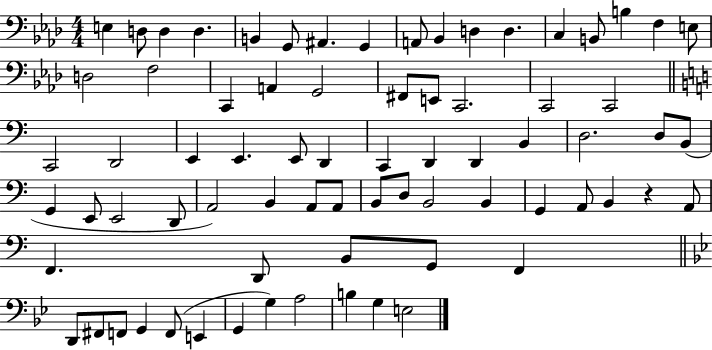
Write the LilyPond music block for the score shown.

{
  \clef bass
  \numericTimeSignature
  \time 4/4
  \key aes \major
  e4 d8 d4 d4. | b,4 g,8 ais,4. g,4 | a,8 bes,4 d4 d4. | c4 b,8 b4 f4 e8 | \break d2 f2 | c,4 a,4 g,2 | fis,8 e,8 c,2. | c,2 c,2 | \break \bar "||" \break \key c \major c,2 d,2 | e,4 e,4. e,8 d,4 | c,4 d,4 d,4 b,4 | d2. d8 b,8( | \break g,4 e,8 e,2 d,8 | a,2) b,4 a,8 a,8 | b,8 d8 b,2 b,4 | g,4 a,8 b,4 r4 a,8 | \break f,4. d,8 b,8 g,8 f,4 | \bar "||" \break \key g \minor d,8 fis,8 f,8 g,4 f,8( e,4 | g,4 g4) a2 | b4 g4 e2 | \bar "|."
}